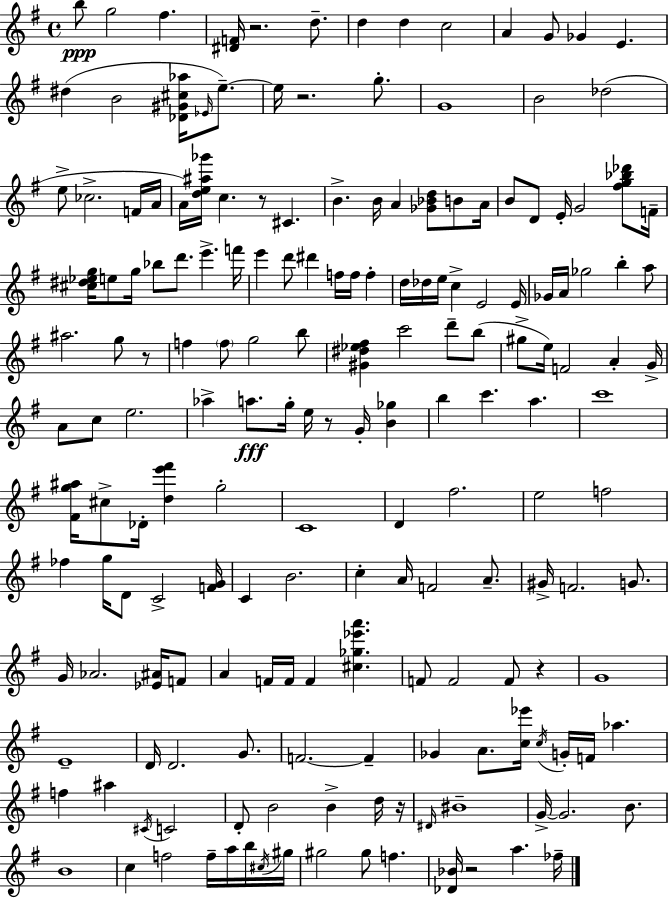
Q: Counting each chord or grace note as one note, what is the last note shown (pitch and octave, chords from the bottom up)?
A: Fb5